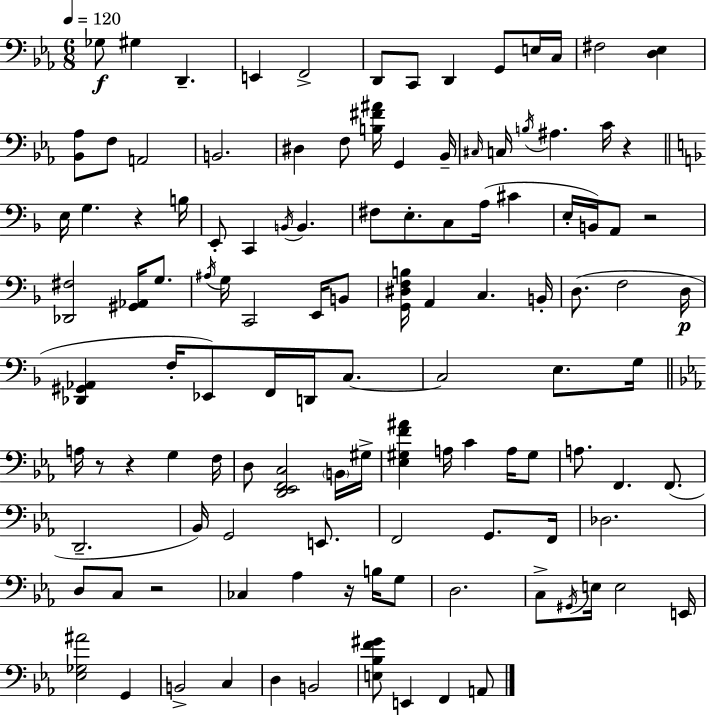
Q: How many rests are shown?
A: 7